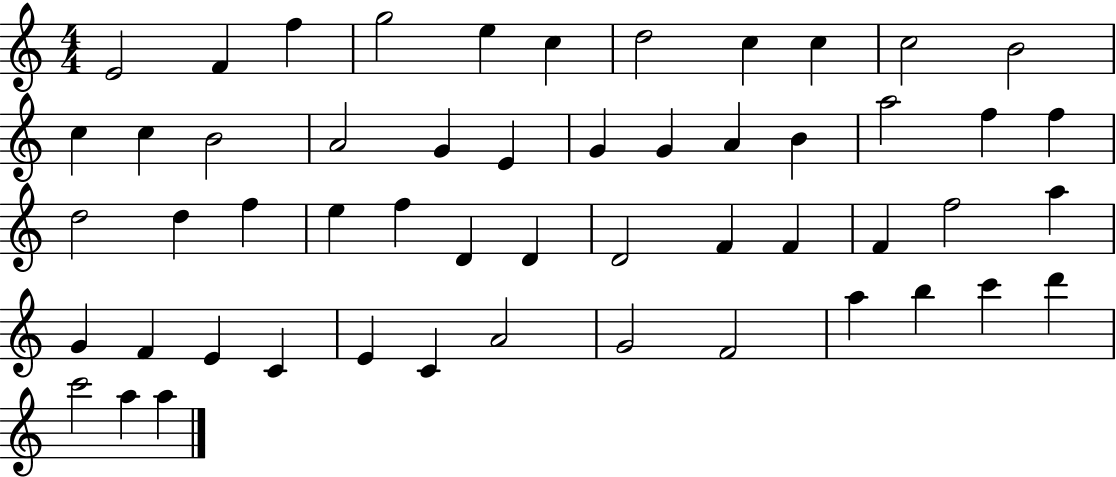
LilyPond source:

{
  \clef treble
  \numericTimeSignature
  \time 4/4
  \key c \major
  e'2 f'4 f''4 | g''2 e''4 c''4 | d''2 c''4 c''4 | c''2 b'2 | \break c''4 c''4 b'2 | a'2 g'4 e'4 | g'4 g'4 a'4 b'4 | a''2 f''4 f''4 | \break d''2 d''4 f''4 | e''4 f''4 d'4 d'4 | d'2 f'4 f'4 | f'4 f''2 a''4 | \break g'4 f'4 e'4 c'4 | e'4 c'4 a'2 | g'2 f'2 | a''4 b''4 c'''4 d'''4 | \break c'''2 a''4 a''4 | \bar "|."
}